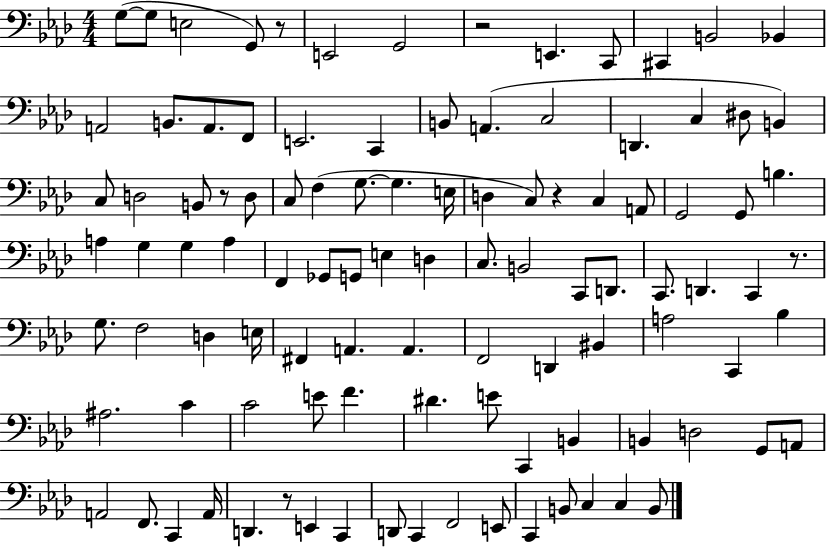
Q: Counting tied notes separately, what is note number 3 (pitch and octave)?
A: E3